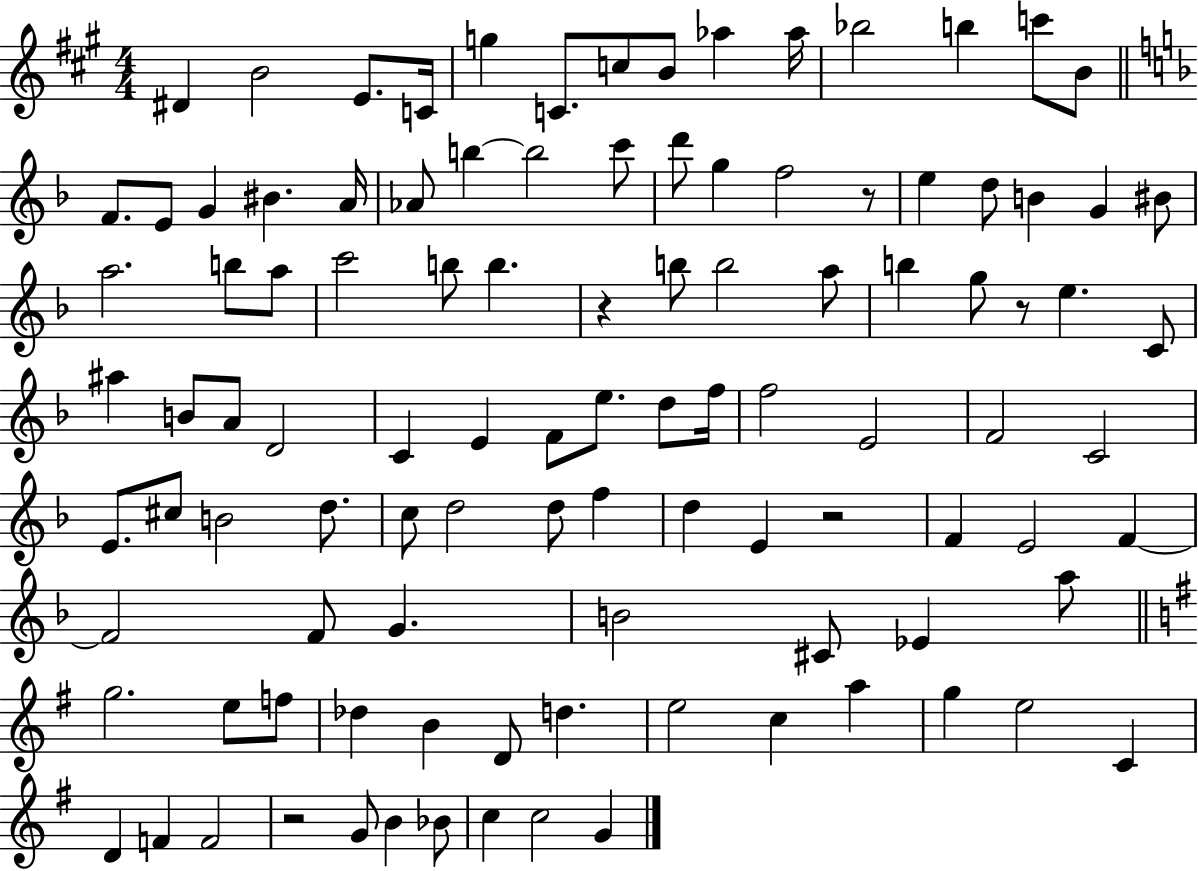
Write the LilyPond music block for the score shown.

{
  \clef treble
  \numericTimeSignature
  \time 4/4
  \key a \major
  dis'4 b'2 e'8. c'16 | g''4 c'8. c''8 b'8 aes''4 aes''16 | bes''2 b''4 c'''8 b'8 | \bar "||" \break \key d \minor f'8. e'8 g'4 bis'4. a'16 | aes'8 b''4~ b''2 c'''8 | d'''8 g''4 f''2 r8 | e''4 d''8 b'4 g'4 bis'8 | \break a''2. b''8 a''8 | c'''2 b''8 b''4. | r4 b''8 b''2 a''8 | b''4 g''8 r8 e''4. c'8 | \break ais''4 b'8 a'8 d'2 | c'4 e'4 f'8 e''8. d''8 f''16 | f''2 e'2 | f'2 c'2 | \break e'8. cis''8 b'2 d''8. | c''8 d''2 d''8 f''4 | d''4 e'4 r2 | f'4 e'2 f'4~ | \break f'2 f'8 g'4. | b'2 cis'8 ees'4 a''8 | \bar "||" \break \key g \major g''2. e''8 f''8 | des''4 b'4 d'8 d''4. | e''2 c''4 a''4 | g''4 e''2 c'4 | \break d'4 f'4 f'2 | r2 g'8 b'4 bes'8 | c''4 c''2 g'4 | \bar "|."
}